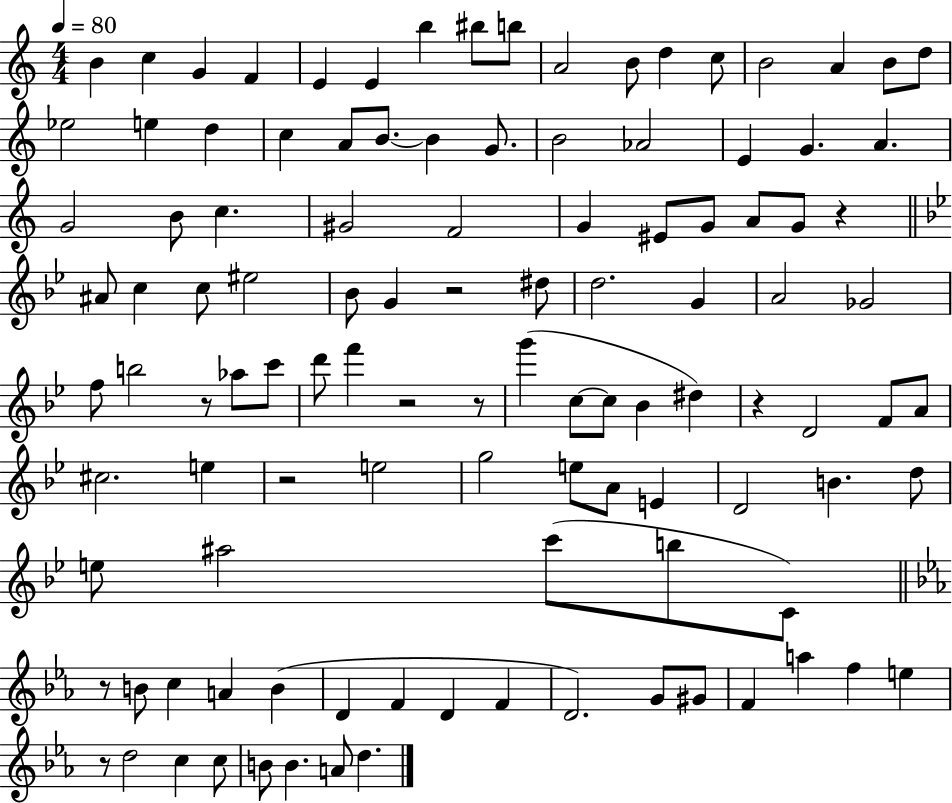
X:1
T:
M:4/4
L:1/8
Q:1/4=80
K:C
B2 c2 G2 F2 | E2 E2 b2 ^b =b | A4 B d2 c | B4 A2 B d |
_e4 =e2 d2 | c2 A B3/2- B2 G3/2 | B4 _A4 | E2 G3 A3 |
G4 B c3 | ^G4 F4 | G2 ^E G A G z2 ||
K:Gm
^A c2 c ^e4 | B G2 z4 ^d | d6 G2 | A4 _G4 |
f =b4 z _a c' | d' f'2 z4 z | (g'2 c- c B2 ^d2) | z2 D4 F A |
^c6 =e2 | z4 =e4 | g4 =e A =E2 | D4 =B3 d |
=e ^a4 (c' =b C) ||
K:Eb
z =B c2 =A2 (=B2 | D2 F2 D2 F2 | D6) G ^G | F2 =a2 f2 =e2 |
z d4 c2 c | =B =B3 =A d3 |]